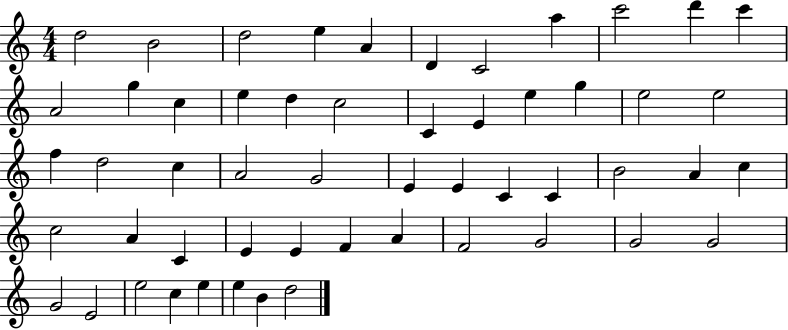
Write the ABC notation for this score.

X:1
T:
M:4/4
L:1/8
K:C
d4 B4 | d4 e2 A2 | D2 C4 a2 | c'4 d'2 c'2 |
A4 g2 c2 | e2 d2 c4 | C2 E2 e2 g2 | e4 e4 |
f2 d4 c2 | A4 G4 | E2 E2 C2 C2 | B4 A2 c2 |
c4 A2 C2 | E2 E2 F2 A2 | F4 G4 | G4 G4 |
G4 E4 | e4 c2 e2 | e2 B2 d4 |]